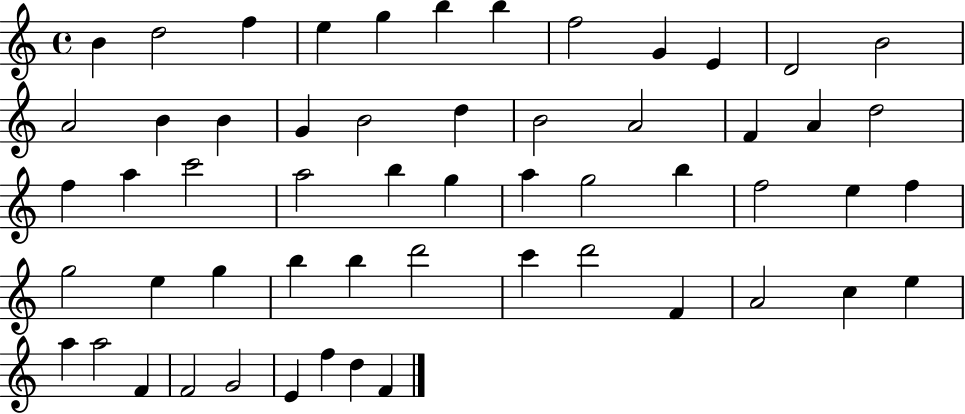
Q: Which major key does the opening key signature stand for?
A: C major